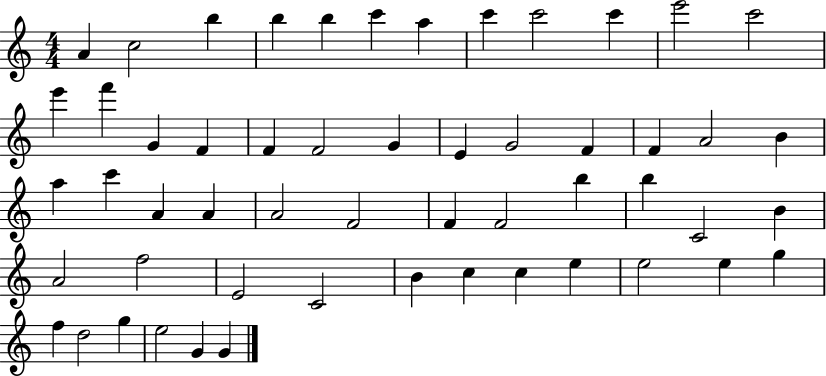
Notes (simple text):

A4/q C5/h B5/q B5/q B5/q C6/q A5/q C6/q C6/h C6/q E6/h C6/h E6/q F6/q G4/q F4/q F4/q F4/h G4/q E4/q G4/h F4/q F4/q A4/h B4/q A5/q C6/q A4/q A4/q A4/h F4/h F4/q F4/h B5/q B5/q C4/h B4/q A4/h F5/h E4/h C4/h B4/q C5/q C5/q E5/q E5/h E5/q G5/q F5/q D5/h G5/q E5/h G4/q G4/q